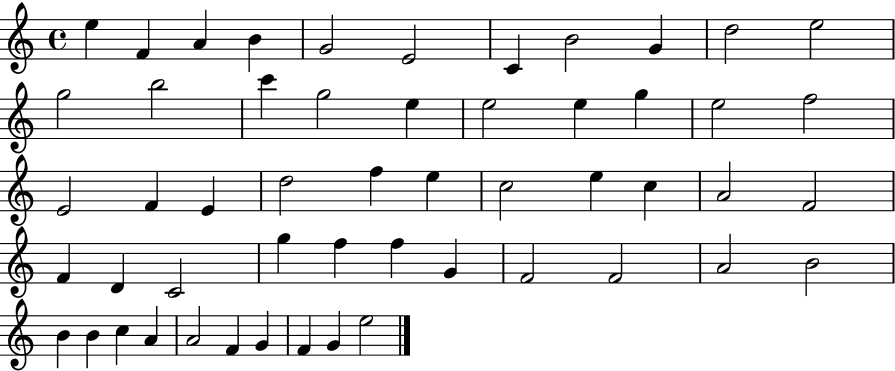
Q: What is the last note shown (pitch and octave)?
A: E5